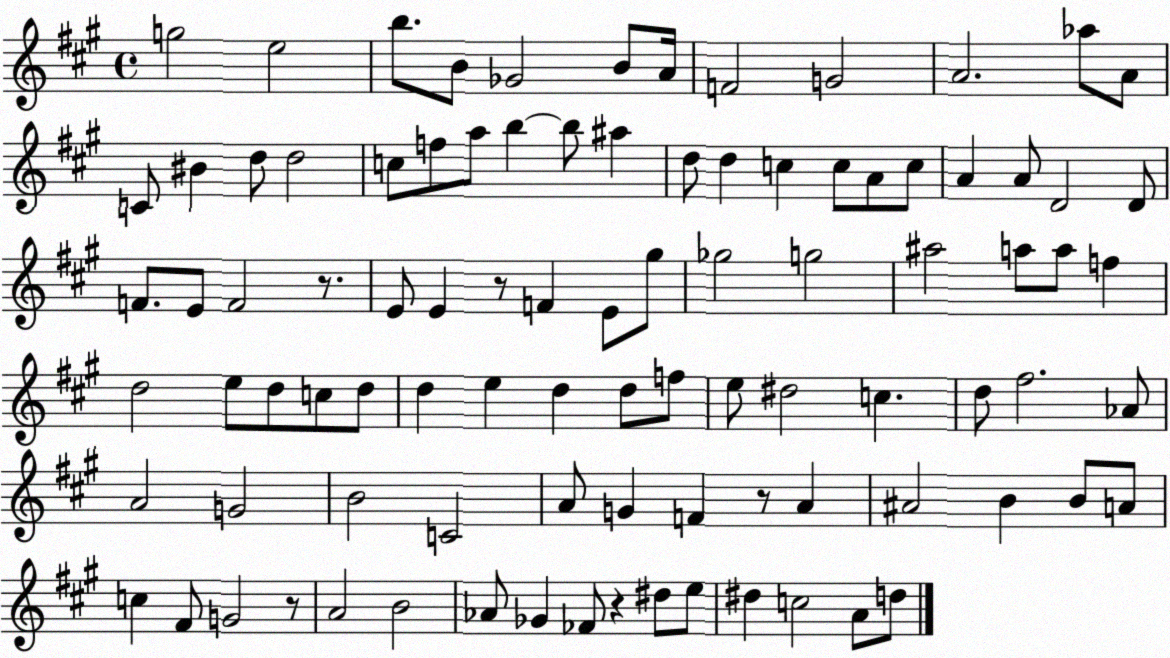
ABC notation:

X:1
T:
M:C
L:1/8
K:A
=g4 e4 | b3/2 B _G4 B A/2 | =F4 =G4 | A6 _a =A |
=C ^B2 d d4 | =c =f a b2- b ^a2 | d d2 =c2 =c A =c | A2 A D4 D |
=F3/2 E =F4 z3/2 | E E2 z =F2 E g | _g4 =g4 | ^a4 =a =a =f2 |
d4 e d =c d | d2 e2 d2 d =f | e ^d4 =c3 | d f6 _A |
A4 =G4 | B4 =C4 | A =G2 =F2 z A2 | ^A4 B2 B =A |
=c2 F =G4 z | A4 B4 | _A _G2 _F z2 ^d e | ^d2 =c4 A =d |]